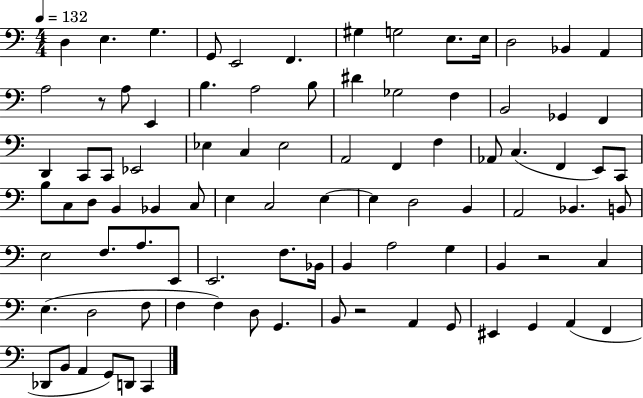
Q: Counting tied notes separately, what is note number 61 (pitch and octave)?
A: F3